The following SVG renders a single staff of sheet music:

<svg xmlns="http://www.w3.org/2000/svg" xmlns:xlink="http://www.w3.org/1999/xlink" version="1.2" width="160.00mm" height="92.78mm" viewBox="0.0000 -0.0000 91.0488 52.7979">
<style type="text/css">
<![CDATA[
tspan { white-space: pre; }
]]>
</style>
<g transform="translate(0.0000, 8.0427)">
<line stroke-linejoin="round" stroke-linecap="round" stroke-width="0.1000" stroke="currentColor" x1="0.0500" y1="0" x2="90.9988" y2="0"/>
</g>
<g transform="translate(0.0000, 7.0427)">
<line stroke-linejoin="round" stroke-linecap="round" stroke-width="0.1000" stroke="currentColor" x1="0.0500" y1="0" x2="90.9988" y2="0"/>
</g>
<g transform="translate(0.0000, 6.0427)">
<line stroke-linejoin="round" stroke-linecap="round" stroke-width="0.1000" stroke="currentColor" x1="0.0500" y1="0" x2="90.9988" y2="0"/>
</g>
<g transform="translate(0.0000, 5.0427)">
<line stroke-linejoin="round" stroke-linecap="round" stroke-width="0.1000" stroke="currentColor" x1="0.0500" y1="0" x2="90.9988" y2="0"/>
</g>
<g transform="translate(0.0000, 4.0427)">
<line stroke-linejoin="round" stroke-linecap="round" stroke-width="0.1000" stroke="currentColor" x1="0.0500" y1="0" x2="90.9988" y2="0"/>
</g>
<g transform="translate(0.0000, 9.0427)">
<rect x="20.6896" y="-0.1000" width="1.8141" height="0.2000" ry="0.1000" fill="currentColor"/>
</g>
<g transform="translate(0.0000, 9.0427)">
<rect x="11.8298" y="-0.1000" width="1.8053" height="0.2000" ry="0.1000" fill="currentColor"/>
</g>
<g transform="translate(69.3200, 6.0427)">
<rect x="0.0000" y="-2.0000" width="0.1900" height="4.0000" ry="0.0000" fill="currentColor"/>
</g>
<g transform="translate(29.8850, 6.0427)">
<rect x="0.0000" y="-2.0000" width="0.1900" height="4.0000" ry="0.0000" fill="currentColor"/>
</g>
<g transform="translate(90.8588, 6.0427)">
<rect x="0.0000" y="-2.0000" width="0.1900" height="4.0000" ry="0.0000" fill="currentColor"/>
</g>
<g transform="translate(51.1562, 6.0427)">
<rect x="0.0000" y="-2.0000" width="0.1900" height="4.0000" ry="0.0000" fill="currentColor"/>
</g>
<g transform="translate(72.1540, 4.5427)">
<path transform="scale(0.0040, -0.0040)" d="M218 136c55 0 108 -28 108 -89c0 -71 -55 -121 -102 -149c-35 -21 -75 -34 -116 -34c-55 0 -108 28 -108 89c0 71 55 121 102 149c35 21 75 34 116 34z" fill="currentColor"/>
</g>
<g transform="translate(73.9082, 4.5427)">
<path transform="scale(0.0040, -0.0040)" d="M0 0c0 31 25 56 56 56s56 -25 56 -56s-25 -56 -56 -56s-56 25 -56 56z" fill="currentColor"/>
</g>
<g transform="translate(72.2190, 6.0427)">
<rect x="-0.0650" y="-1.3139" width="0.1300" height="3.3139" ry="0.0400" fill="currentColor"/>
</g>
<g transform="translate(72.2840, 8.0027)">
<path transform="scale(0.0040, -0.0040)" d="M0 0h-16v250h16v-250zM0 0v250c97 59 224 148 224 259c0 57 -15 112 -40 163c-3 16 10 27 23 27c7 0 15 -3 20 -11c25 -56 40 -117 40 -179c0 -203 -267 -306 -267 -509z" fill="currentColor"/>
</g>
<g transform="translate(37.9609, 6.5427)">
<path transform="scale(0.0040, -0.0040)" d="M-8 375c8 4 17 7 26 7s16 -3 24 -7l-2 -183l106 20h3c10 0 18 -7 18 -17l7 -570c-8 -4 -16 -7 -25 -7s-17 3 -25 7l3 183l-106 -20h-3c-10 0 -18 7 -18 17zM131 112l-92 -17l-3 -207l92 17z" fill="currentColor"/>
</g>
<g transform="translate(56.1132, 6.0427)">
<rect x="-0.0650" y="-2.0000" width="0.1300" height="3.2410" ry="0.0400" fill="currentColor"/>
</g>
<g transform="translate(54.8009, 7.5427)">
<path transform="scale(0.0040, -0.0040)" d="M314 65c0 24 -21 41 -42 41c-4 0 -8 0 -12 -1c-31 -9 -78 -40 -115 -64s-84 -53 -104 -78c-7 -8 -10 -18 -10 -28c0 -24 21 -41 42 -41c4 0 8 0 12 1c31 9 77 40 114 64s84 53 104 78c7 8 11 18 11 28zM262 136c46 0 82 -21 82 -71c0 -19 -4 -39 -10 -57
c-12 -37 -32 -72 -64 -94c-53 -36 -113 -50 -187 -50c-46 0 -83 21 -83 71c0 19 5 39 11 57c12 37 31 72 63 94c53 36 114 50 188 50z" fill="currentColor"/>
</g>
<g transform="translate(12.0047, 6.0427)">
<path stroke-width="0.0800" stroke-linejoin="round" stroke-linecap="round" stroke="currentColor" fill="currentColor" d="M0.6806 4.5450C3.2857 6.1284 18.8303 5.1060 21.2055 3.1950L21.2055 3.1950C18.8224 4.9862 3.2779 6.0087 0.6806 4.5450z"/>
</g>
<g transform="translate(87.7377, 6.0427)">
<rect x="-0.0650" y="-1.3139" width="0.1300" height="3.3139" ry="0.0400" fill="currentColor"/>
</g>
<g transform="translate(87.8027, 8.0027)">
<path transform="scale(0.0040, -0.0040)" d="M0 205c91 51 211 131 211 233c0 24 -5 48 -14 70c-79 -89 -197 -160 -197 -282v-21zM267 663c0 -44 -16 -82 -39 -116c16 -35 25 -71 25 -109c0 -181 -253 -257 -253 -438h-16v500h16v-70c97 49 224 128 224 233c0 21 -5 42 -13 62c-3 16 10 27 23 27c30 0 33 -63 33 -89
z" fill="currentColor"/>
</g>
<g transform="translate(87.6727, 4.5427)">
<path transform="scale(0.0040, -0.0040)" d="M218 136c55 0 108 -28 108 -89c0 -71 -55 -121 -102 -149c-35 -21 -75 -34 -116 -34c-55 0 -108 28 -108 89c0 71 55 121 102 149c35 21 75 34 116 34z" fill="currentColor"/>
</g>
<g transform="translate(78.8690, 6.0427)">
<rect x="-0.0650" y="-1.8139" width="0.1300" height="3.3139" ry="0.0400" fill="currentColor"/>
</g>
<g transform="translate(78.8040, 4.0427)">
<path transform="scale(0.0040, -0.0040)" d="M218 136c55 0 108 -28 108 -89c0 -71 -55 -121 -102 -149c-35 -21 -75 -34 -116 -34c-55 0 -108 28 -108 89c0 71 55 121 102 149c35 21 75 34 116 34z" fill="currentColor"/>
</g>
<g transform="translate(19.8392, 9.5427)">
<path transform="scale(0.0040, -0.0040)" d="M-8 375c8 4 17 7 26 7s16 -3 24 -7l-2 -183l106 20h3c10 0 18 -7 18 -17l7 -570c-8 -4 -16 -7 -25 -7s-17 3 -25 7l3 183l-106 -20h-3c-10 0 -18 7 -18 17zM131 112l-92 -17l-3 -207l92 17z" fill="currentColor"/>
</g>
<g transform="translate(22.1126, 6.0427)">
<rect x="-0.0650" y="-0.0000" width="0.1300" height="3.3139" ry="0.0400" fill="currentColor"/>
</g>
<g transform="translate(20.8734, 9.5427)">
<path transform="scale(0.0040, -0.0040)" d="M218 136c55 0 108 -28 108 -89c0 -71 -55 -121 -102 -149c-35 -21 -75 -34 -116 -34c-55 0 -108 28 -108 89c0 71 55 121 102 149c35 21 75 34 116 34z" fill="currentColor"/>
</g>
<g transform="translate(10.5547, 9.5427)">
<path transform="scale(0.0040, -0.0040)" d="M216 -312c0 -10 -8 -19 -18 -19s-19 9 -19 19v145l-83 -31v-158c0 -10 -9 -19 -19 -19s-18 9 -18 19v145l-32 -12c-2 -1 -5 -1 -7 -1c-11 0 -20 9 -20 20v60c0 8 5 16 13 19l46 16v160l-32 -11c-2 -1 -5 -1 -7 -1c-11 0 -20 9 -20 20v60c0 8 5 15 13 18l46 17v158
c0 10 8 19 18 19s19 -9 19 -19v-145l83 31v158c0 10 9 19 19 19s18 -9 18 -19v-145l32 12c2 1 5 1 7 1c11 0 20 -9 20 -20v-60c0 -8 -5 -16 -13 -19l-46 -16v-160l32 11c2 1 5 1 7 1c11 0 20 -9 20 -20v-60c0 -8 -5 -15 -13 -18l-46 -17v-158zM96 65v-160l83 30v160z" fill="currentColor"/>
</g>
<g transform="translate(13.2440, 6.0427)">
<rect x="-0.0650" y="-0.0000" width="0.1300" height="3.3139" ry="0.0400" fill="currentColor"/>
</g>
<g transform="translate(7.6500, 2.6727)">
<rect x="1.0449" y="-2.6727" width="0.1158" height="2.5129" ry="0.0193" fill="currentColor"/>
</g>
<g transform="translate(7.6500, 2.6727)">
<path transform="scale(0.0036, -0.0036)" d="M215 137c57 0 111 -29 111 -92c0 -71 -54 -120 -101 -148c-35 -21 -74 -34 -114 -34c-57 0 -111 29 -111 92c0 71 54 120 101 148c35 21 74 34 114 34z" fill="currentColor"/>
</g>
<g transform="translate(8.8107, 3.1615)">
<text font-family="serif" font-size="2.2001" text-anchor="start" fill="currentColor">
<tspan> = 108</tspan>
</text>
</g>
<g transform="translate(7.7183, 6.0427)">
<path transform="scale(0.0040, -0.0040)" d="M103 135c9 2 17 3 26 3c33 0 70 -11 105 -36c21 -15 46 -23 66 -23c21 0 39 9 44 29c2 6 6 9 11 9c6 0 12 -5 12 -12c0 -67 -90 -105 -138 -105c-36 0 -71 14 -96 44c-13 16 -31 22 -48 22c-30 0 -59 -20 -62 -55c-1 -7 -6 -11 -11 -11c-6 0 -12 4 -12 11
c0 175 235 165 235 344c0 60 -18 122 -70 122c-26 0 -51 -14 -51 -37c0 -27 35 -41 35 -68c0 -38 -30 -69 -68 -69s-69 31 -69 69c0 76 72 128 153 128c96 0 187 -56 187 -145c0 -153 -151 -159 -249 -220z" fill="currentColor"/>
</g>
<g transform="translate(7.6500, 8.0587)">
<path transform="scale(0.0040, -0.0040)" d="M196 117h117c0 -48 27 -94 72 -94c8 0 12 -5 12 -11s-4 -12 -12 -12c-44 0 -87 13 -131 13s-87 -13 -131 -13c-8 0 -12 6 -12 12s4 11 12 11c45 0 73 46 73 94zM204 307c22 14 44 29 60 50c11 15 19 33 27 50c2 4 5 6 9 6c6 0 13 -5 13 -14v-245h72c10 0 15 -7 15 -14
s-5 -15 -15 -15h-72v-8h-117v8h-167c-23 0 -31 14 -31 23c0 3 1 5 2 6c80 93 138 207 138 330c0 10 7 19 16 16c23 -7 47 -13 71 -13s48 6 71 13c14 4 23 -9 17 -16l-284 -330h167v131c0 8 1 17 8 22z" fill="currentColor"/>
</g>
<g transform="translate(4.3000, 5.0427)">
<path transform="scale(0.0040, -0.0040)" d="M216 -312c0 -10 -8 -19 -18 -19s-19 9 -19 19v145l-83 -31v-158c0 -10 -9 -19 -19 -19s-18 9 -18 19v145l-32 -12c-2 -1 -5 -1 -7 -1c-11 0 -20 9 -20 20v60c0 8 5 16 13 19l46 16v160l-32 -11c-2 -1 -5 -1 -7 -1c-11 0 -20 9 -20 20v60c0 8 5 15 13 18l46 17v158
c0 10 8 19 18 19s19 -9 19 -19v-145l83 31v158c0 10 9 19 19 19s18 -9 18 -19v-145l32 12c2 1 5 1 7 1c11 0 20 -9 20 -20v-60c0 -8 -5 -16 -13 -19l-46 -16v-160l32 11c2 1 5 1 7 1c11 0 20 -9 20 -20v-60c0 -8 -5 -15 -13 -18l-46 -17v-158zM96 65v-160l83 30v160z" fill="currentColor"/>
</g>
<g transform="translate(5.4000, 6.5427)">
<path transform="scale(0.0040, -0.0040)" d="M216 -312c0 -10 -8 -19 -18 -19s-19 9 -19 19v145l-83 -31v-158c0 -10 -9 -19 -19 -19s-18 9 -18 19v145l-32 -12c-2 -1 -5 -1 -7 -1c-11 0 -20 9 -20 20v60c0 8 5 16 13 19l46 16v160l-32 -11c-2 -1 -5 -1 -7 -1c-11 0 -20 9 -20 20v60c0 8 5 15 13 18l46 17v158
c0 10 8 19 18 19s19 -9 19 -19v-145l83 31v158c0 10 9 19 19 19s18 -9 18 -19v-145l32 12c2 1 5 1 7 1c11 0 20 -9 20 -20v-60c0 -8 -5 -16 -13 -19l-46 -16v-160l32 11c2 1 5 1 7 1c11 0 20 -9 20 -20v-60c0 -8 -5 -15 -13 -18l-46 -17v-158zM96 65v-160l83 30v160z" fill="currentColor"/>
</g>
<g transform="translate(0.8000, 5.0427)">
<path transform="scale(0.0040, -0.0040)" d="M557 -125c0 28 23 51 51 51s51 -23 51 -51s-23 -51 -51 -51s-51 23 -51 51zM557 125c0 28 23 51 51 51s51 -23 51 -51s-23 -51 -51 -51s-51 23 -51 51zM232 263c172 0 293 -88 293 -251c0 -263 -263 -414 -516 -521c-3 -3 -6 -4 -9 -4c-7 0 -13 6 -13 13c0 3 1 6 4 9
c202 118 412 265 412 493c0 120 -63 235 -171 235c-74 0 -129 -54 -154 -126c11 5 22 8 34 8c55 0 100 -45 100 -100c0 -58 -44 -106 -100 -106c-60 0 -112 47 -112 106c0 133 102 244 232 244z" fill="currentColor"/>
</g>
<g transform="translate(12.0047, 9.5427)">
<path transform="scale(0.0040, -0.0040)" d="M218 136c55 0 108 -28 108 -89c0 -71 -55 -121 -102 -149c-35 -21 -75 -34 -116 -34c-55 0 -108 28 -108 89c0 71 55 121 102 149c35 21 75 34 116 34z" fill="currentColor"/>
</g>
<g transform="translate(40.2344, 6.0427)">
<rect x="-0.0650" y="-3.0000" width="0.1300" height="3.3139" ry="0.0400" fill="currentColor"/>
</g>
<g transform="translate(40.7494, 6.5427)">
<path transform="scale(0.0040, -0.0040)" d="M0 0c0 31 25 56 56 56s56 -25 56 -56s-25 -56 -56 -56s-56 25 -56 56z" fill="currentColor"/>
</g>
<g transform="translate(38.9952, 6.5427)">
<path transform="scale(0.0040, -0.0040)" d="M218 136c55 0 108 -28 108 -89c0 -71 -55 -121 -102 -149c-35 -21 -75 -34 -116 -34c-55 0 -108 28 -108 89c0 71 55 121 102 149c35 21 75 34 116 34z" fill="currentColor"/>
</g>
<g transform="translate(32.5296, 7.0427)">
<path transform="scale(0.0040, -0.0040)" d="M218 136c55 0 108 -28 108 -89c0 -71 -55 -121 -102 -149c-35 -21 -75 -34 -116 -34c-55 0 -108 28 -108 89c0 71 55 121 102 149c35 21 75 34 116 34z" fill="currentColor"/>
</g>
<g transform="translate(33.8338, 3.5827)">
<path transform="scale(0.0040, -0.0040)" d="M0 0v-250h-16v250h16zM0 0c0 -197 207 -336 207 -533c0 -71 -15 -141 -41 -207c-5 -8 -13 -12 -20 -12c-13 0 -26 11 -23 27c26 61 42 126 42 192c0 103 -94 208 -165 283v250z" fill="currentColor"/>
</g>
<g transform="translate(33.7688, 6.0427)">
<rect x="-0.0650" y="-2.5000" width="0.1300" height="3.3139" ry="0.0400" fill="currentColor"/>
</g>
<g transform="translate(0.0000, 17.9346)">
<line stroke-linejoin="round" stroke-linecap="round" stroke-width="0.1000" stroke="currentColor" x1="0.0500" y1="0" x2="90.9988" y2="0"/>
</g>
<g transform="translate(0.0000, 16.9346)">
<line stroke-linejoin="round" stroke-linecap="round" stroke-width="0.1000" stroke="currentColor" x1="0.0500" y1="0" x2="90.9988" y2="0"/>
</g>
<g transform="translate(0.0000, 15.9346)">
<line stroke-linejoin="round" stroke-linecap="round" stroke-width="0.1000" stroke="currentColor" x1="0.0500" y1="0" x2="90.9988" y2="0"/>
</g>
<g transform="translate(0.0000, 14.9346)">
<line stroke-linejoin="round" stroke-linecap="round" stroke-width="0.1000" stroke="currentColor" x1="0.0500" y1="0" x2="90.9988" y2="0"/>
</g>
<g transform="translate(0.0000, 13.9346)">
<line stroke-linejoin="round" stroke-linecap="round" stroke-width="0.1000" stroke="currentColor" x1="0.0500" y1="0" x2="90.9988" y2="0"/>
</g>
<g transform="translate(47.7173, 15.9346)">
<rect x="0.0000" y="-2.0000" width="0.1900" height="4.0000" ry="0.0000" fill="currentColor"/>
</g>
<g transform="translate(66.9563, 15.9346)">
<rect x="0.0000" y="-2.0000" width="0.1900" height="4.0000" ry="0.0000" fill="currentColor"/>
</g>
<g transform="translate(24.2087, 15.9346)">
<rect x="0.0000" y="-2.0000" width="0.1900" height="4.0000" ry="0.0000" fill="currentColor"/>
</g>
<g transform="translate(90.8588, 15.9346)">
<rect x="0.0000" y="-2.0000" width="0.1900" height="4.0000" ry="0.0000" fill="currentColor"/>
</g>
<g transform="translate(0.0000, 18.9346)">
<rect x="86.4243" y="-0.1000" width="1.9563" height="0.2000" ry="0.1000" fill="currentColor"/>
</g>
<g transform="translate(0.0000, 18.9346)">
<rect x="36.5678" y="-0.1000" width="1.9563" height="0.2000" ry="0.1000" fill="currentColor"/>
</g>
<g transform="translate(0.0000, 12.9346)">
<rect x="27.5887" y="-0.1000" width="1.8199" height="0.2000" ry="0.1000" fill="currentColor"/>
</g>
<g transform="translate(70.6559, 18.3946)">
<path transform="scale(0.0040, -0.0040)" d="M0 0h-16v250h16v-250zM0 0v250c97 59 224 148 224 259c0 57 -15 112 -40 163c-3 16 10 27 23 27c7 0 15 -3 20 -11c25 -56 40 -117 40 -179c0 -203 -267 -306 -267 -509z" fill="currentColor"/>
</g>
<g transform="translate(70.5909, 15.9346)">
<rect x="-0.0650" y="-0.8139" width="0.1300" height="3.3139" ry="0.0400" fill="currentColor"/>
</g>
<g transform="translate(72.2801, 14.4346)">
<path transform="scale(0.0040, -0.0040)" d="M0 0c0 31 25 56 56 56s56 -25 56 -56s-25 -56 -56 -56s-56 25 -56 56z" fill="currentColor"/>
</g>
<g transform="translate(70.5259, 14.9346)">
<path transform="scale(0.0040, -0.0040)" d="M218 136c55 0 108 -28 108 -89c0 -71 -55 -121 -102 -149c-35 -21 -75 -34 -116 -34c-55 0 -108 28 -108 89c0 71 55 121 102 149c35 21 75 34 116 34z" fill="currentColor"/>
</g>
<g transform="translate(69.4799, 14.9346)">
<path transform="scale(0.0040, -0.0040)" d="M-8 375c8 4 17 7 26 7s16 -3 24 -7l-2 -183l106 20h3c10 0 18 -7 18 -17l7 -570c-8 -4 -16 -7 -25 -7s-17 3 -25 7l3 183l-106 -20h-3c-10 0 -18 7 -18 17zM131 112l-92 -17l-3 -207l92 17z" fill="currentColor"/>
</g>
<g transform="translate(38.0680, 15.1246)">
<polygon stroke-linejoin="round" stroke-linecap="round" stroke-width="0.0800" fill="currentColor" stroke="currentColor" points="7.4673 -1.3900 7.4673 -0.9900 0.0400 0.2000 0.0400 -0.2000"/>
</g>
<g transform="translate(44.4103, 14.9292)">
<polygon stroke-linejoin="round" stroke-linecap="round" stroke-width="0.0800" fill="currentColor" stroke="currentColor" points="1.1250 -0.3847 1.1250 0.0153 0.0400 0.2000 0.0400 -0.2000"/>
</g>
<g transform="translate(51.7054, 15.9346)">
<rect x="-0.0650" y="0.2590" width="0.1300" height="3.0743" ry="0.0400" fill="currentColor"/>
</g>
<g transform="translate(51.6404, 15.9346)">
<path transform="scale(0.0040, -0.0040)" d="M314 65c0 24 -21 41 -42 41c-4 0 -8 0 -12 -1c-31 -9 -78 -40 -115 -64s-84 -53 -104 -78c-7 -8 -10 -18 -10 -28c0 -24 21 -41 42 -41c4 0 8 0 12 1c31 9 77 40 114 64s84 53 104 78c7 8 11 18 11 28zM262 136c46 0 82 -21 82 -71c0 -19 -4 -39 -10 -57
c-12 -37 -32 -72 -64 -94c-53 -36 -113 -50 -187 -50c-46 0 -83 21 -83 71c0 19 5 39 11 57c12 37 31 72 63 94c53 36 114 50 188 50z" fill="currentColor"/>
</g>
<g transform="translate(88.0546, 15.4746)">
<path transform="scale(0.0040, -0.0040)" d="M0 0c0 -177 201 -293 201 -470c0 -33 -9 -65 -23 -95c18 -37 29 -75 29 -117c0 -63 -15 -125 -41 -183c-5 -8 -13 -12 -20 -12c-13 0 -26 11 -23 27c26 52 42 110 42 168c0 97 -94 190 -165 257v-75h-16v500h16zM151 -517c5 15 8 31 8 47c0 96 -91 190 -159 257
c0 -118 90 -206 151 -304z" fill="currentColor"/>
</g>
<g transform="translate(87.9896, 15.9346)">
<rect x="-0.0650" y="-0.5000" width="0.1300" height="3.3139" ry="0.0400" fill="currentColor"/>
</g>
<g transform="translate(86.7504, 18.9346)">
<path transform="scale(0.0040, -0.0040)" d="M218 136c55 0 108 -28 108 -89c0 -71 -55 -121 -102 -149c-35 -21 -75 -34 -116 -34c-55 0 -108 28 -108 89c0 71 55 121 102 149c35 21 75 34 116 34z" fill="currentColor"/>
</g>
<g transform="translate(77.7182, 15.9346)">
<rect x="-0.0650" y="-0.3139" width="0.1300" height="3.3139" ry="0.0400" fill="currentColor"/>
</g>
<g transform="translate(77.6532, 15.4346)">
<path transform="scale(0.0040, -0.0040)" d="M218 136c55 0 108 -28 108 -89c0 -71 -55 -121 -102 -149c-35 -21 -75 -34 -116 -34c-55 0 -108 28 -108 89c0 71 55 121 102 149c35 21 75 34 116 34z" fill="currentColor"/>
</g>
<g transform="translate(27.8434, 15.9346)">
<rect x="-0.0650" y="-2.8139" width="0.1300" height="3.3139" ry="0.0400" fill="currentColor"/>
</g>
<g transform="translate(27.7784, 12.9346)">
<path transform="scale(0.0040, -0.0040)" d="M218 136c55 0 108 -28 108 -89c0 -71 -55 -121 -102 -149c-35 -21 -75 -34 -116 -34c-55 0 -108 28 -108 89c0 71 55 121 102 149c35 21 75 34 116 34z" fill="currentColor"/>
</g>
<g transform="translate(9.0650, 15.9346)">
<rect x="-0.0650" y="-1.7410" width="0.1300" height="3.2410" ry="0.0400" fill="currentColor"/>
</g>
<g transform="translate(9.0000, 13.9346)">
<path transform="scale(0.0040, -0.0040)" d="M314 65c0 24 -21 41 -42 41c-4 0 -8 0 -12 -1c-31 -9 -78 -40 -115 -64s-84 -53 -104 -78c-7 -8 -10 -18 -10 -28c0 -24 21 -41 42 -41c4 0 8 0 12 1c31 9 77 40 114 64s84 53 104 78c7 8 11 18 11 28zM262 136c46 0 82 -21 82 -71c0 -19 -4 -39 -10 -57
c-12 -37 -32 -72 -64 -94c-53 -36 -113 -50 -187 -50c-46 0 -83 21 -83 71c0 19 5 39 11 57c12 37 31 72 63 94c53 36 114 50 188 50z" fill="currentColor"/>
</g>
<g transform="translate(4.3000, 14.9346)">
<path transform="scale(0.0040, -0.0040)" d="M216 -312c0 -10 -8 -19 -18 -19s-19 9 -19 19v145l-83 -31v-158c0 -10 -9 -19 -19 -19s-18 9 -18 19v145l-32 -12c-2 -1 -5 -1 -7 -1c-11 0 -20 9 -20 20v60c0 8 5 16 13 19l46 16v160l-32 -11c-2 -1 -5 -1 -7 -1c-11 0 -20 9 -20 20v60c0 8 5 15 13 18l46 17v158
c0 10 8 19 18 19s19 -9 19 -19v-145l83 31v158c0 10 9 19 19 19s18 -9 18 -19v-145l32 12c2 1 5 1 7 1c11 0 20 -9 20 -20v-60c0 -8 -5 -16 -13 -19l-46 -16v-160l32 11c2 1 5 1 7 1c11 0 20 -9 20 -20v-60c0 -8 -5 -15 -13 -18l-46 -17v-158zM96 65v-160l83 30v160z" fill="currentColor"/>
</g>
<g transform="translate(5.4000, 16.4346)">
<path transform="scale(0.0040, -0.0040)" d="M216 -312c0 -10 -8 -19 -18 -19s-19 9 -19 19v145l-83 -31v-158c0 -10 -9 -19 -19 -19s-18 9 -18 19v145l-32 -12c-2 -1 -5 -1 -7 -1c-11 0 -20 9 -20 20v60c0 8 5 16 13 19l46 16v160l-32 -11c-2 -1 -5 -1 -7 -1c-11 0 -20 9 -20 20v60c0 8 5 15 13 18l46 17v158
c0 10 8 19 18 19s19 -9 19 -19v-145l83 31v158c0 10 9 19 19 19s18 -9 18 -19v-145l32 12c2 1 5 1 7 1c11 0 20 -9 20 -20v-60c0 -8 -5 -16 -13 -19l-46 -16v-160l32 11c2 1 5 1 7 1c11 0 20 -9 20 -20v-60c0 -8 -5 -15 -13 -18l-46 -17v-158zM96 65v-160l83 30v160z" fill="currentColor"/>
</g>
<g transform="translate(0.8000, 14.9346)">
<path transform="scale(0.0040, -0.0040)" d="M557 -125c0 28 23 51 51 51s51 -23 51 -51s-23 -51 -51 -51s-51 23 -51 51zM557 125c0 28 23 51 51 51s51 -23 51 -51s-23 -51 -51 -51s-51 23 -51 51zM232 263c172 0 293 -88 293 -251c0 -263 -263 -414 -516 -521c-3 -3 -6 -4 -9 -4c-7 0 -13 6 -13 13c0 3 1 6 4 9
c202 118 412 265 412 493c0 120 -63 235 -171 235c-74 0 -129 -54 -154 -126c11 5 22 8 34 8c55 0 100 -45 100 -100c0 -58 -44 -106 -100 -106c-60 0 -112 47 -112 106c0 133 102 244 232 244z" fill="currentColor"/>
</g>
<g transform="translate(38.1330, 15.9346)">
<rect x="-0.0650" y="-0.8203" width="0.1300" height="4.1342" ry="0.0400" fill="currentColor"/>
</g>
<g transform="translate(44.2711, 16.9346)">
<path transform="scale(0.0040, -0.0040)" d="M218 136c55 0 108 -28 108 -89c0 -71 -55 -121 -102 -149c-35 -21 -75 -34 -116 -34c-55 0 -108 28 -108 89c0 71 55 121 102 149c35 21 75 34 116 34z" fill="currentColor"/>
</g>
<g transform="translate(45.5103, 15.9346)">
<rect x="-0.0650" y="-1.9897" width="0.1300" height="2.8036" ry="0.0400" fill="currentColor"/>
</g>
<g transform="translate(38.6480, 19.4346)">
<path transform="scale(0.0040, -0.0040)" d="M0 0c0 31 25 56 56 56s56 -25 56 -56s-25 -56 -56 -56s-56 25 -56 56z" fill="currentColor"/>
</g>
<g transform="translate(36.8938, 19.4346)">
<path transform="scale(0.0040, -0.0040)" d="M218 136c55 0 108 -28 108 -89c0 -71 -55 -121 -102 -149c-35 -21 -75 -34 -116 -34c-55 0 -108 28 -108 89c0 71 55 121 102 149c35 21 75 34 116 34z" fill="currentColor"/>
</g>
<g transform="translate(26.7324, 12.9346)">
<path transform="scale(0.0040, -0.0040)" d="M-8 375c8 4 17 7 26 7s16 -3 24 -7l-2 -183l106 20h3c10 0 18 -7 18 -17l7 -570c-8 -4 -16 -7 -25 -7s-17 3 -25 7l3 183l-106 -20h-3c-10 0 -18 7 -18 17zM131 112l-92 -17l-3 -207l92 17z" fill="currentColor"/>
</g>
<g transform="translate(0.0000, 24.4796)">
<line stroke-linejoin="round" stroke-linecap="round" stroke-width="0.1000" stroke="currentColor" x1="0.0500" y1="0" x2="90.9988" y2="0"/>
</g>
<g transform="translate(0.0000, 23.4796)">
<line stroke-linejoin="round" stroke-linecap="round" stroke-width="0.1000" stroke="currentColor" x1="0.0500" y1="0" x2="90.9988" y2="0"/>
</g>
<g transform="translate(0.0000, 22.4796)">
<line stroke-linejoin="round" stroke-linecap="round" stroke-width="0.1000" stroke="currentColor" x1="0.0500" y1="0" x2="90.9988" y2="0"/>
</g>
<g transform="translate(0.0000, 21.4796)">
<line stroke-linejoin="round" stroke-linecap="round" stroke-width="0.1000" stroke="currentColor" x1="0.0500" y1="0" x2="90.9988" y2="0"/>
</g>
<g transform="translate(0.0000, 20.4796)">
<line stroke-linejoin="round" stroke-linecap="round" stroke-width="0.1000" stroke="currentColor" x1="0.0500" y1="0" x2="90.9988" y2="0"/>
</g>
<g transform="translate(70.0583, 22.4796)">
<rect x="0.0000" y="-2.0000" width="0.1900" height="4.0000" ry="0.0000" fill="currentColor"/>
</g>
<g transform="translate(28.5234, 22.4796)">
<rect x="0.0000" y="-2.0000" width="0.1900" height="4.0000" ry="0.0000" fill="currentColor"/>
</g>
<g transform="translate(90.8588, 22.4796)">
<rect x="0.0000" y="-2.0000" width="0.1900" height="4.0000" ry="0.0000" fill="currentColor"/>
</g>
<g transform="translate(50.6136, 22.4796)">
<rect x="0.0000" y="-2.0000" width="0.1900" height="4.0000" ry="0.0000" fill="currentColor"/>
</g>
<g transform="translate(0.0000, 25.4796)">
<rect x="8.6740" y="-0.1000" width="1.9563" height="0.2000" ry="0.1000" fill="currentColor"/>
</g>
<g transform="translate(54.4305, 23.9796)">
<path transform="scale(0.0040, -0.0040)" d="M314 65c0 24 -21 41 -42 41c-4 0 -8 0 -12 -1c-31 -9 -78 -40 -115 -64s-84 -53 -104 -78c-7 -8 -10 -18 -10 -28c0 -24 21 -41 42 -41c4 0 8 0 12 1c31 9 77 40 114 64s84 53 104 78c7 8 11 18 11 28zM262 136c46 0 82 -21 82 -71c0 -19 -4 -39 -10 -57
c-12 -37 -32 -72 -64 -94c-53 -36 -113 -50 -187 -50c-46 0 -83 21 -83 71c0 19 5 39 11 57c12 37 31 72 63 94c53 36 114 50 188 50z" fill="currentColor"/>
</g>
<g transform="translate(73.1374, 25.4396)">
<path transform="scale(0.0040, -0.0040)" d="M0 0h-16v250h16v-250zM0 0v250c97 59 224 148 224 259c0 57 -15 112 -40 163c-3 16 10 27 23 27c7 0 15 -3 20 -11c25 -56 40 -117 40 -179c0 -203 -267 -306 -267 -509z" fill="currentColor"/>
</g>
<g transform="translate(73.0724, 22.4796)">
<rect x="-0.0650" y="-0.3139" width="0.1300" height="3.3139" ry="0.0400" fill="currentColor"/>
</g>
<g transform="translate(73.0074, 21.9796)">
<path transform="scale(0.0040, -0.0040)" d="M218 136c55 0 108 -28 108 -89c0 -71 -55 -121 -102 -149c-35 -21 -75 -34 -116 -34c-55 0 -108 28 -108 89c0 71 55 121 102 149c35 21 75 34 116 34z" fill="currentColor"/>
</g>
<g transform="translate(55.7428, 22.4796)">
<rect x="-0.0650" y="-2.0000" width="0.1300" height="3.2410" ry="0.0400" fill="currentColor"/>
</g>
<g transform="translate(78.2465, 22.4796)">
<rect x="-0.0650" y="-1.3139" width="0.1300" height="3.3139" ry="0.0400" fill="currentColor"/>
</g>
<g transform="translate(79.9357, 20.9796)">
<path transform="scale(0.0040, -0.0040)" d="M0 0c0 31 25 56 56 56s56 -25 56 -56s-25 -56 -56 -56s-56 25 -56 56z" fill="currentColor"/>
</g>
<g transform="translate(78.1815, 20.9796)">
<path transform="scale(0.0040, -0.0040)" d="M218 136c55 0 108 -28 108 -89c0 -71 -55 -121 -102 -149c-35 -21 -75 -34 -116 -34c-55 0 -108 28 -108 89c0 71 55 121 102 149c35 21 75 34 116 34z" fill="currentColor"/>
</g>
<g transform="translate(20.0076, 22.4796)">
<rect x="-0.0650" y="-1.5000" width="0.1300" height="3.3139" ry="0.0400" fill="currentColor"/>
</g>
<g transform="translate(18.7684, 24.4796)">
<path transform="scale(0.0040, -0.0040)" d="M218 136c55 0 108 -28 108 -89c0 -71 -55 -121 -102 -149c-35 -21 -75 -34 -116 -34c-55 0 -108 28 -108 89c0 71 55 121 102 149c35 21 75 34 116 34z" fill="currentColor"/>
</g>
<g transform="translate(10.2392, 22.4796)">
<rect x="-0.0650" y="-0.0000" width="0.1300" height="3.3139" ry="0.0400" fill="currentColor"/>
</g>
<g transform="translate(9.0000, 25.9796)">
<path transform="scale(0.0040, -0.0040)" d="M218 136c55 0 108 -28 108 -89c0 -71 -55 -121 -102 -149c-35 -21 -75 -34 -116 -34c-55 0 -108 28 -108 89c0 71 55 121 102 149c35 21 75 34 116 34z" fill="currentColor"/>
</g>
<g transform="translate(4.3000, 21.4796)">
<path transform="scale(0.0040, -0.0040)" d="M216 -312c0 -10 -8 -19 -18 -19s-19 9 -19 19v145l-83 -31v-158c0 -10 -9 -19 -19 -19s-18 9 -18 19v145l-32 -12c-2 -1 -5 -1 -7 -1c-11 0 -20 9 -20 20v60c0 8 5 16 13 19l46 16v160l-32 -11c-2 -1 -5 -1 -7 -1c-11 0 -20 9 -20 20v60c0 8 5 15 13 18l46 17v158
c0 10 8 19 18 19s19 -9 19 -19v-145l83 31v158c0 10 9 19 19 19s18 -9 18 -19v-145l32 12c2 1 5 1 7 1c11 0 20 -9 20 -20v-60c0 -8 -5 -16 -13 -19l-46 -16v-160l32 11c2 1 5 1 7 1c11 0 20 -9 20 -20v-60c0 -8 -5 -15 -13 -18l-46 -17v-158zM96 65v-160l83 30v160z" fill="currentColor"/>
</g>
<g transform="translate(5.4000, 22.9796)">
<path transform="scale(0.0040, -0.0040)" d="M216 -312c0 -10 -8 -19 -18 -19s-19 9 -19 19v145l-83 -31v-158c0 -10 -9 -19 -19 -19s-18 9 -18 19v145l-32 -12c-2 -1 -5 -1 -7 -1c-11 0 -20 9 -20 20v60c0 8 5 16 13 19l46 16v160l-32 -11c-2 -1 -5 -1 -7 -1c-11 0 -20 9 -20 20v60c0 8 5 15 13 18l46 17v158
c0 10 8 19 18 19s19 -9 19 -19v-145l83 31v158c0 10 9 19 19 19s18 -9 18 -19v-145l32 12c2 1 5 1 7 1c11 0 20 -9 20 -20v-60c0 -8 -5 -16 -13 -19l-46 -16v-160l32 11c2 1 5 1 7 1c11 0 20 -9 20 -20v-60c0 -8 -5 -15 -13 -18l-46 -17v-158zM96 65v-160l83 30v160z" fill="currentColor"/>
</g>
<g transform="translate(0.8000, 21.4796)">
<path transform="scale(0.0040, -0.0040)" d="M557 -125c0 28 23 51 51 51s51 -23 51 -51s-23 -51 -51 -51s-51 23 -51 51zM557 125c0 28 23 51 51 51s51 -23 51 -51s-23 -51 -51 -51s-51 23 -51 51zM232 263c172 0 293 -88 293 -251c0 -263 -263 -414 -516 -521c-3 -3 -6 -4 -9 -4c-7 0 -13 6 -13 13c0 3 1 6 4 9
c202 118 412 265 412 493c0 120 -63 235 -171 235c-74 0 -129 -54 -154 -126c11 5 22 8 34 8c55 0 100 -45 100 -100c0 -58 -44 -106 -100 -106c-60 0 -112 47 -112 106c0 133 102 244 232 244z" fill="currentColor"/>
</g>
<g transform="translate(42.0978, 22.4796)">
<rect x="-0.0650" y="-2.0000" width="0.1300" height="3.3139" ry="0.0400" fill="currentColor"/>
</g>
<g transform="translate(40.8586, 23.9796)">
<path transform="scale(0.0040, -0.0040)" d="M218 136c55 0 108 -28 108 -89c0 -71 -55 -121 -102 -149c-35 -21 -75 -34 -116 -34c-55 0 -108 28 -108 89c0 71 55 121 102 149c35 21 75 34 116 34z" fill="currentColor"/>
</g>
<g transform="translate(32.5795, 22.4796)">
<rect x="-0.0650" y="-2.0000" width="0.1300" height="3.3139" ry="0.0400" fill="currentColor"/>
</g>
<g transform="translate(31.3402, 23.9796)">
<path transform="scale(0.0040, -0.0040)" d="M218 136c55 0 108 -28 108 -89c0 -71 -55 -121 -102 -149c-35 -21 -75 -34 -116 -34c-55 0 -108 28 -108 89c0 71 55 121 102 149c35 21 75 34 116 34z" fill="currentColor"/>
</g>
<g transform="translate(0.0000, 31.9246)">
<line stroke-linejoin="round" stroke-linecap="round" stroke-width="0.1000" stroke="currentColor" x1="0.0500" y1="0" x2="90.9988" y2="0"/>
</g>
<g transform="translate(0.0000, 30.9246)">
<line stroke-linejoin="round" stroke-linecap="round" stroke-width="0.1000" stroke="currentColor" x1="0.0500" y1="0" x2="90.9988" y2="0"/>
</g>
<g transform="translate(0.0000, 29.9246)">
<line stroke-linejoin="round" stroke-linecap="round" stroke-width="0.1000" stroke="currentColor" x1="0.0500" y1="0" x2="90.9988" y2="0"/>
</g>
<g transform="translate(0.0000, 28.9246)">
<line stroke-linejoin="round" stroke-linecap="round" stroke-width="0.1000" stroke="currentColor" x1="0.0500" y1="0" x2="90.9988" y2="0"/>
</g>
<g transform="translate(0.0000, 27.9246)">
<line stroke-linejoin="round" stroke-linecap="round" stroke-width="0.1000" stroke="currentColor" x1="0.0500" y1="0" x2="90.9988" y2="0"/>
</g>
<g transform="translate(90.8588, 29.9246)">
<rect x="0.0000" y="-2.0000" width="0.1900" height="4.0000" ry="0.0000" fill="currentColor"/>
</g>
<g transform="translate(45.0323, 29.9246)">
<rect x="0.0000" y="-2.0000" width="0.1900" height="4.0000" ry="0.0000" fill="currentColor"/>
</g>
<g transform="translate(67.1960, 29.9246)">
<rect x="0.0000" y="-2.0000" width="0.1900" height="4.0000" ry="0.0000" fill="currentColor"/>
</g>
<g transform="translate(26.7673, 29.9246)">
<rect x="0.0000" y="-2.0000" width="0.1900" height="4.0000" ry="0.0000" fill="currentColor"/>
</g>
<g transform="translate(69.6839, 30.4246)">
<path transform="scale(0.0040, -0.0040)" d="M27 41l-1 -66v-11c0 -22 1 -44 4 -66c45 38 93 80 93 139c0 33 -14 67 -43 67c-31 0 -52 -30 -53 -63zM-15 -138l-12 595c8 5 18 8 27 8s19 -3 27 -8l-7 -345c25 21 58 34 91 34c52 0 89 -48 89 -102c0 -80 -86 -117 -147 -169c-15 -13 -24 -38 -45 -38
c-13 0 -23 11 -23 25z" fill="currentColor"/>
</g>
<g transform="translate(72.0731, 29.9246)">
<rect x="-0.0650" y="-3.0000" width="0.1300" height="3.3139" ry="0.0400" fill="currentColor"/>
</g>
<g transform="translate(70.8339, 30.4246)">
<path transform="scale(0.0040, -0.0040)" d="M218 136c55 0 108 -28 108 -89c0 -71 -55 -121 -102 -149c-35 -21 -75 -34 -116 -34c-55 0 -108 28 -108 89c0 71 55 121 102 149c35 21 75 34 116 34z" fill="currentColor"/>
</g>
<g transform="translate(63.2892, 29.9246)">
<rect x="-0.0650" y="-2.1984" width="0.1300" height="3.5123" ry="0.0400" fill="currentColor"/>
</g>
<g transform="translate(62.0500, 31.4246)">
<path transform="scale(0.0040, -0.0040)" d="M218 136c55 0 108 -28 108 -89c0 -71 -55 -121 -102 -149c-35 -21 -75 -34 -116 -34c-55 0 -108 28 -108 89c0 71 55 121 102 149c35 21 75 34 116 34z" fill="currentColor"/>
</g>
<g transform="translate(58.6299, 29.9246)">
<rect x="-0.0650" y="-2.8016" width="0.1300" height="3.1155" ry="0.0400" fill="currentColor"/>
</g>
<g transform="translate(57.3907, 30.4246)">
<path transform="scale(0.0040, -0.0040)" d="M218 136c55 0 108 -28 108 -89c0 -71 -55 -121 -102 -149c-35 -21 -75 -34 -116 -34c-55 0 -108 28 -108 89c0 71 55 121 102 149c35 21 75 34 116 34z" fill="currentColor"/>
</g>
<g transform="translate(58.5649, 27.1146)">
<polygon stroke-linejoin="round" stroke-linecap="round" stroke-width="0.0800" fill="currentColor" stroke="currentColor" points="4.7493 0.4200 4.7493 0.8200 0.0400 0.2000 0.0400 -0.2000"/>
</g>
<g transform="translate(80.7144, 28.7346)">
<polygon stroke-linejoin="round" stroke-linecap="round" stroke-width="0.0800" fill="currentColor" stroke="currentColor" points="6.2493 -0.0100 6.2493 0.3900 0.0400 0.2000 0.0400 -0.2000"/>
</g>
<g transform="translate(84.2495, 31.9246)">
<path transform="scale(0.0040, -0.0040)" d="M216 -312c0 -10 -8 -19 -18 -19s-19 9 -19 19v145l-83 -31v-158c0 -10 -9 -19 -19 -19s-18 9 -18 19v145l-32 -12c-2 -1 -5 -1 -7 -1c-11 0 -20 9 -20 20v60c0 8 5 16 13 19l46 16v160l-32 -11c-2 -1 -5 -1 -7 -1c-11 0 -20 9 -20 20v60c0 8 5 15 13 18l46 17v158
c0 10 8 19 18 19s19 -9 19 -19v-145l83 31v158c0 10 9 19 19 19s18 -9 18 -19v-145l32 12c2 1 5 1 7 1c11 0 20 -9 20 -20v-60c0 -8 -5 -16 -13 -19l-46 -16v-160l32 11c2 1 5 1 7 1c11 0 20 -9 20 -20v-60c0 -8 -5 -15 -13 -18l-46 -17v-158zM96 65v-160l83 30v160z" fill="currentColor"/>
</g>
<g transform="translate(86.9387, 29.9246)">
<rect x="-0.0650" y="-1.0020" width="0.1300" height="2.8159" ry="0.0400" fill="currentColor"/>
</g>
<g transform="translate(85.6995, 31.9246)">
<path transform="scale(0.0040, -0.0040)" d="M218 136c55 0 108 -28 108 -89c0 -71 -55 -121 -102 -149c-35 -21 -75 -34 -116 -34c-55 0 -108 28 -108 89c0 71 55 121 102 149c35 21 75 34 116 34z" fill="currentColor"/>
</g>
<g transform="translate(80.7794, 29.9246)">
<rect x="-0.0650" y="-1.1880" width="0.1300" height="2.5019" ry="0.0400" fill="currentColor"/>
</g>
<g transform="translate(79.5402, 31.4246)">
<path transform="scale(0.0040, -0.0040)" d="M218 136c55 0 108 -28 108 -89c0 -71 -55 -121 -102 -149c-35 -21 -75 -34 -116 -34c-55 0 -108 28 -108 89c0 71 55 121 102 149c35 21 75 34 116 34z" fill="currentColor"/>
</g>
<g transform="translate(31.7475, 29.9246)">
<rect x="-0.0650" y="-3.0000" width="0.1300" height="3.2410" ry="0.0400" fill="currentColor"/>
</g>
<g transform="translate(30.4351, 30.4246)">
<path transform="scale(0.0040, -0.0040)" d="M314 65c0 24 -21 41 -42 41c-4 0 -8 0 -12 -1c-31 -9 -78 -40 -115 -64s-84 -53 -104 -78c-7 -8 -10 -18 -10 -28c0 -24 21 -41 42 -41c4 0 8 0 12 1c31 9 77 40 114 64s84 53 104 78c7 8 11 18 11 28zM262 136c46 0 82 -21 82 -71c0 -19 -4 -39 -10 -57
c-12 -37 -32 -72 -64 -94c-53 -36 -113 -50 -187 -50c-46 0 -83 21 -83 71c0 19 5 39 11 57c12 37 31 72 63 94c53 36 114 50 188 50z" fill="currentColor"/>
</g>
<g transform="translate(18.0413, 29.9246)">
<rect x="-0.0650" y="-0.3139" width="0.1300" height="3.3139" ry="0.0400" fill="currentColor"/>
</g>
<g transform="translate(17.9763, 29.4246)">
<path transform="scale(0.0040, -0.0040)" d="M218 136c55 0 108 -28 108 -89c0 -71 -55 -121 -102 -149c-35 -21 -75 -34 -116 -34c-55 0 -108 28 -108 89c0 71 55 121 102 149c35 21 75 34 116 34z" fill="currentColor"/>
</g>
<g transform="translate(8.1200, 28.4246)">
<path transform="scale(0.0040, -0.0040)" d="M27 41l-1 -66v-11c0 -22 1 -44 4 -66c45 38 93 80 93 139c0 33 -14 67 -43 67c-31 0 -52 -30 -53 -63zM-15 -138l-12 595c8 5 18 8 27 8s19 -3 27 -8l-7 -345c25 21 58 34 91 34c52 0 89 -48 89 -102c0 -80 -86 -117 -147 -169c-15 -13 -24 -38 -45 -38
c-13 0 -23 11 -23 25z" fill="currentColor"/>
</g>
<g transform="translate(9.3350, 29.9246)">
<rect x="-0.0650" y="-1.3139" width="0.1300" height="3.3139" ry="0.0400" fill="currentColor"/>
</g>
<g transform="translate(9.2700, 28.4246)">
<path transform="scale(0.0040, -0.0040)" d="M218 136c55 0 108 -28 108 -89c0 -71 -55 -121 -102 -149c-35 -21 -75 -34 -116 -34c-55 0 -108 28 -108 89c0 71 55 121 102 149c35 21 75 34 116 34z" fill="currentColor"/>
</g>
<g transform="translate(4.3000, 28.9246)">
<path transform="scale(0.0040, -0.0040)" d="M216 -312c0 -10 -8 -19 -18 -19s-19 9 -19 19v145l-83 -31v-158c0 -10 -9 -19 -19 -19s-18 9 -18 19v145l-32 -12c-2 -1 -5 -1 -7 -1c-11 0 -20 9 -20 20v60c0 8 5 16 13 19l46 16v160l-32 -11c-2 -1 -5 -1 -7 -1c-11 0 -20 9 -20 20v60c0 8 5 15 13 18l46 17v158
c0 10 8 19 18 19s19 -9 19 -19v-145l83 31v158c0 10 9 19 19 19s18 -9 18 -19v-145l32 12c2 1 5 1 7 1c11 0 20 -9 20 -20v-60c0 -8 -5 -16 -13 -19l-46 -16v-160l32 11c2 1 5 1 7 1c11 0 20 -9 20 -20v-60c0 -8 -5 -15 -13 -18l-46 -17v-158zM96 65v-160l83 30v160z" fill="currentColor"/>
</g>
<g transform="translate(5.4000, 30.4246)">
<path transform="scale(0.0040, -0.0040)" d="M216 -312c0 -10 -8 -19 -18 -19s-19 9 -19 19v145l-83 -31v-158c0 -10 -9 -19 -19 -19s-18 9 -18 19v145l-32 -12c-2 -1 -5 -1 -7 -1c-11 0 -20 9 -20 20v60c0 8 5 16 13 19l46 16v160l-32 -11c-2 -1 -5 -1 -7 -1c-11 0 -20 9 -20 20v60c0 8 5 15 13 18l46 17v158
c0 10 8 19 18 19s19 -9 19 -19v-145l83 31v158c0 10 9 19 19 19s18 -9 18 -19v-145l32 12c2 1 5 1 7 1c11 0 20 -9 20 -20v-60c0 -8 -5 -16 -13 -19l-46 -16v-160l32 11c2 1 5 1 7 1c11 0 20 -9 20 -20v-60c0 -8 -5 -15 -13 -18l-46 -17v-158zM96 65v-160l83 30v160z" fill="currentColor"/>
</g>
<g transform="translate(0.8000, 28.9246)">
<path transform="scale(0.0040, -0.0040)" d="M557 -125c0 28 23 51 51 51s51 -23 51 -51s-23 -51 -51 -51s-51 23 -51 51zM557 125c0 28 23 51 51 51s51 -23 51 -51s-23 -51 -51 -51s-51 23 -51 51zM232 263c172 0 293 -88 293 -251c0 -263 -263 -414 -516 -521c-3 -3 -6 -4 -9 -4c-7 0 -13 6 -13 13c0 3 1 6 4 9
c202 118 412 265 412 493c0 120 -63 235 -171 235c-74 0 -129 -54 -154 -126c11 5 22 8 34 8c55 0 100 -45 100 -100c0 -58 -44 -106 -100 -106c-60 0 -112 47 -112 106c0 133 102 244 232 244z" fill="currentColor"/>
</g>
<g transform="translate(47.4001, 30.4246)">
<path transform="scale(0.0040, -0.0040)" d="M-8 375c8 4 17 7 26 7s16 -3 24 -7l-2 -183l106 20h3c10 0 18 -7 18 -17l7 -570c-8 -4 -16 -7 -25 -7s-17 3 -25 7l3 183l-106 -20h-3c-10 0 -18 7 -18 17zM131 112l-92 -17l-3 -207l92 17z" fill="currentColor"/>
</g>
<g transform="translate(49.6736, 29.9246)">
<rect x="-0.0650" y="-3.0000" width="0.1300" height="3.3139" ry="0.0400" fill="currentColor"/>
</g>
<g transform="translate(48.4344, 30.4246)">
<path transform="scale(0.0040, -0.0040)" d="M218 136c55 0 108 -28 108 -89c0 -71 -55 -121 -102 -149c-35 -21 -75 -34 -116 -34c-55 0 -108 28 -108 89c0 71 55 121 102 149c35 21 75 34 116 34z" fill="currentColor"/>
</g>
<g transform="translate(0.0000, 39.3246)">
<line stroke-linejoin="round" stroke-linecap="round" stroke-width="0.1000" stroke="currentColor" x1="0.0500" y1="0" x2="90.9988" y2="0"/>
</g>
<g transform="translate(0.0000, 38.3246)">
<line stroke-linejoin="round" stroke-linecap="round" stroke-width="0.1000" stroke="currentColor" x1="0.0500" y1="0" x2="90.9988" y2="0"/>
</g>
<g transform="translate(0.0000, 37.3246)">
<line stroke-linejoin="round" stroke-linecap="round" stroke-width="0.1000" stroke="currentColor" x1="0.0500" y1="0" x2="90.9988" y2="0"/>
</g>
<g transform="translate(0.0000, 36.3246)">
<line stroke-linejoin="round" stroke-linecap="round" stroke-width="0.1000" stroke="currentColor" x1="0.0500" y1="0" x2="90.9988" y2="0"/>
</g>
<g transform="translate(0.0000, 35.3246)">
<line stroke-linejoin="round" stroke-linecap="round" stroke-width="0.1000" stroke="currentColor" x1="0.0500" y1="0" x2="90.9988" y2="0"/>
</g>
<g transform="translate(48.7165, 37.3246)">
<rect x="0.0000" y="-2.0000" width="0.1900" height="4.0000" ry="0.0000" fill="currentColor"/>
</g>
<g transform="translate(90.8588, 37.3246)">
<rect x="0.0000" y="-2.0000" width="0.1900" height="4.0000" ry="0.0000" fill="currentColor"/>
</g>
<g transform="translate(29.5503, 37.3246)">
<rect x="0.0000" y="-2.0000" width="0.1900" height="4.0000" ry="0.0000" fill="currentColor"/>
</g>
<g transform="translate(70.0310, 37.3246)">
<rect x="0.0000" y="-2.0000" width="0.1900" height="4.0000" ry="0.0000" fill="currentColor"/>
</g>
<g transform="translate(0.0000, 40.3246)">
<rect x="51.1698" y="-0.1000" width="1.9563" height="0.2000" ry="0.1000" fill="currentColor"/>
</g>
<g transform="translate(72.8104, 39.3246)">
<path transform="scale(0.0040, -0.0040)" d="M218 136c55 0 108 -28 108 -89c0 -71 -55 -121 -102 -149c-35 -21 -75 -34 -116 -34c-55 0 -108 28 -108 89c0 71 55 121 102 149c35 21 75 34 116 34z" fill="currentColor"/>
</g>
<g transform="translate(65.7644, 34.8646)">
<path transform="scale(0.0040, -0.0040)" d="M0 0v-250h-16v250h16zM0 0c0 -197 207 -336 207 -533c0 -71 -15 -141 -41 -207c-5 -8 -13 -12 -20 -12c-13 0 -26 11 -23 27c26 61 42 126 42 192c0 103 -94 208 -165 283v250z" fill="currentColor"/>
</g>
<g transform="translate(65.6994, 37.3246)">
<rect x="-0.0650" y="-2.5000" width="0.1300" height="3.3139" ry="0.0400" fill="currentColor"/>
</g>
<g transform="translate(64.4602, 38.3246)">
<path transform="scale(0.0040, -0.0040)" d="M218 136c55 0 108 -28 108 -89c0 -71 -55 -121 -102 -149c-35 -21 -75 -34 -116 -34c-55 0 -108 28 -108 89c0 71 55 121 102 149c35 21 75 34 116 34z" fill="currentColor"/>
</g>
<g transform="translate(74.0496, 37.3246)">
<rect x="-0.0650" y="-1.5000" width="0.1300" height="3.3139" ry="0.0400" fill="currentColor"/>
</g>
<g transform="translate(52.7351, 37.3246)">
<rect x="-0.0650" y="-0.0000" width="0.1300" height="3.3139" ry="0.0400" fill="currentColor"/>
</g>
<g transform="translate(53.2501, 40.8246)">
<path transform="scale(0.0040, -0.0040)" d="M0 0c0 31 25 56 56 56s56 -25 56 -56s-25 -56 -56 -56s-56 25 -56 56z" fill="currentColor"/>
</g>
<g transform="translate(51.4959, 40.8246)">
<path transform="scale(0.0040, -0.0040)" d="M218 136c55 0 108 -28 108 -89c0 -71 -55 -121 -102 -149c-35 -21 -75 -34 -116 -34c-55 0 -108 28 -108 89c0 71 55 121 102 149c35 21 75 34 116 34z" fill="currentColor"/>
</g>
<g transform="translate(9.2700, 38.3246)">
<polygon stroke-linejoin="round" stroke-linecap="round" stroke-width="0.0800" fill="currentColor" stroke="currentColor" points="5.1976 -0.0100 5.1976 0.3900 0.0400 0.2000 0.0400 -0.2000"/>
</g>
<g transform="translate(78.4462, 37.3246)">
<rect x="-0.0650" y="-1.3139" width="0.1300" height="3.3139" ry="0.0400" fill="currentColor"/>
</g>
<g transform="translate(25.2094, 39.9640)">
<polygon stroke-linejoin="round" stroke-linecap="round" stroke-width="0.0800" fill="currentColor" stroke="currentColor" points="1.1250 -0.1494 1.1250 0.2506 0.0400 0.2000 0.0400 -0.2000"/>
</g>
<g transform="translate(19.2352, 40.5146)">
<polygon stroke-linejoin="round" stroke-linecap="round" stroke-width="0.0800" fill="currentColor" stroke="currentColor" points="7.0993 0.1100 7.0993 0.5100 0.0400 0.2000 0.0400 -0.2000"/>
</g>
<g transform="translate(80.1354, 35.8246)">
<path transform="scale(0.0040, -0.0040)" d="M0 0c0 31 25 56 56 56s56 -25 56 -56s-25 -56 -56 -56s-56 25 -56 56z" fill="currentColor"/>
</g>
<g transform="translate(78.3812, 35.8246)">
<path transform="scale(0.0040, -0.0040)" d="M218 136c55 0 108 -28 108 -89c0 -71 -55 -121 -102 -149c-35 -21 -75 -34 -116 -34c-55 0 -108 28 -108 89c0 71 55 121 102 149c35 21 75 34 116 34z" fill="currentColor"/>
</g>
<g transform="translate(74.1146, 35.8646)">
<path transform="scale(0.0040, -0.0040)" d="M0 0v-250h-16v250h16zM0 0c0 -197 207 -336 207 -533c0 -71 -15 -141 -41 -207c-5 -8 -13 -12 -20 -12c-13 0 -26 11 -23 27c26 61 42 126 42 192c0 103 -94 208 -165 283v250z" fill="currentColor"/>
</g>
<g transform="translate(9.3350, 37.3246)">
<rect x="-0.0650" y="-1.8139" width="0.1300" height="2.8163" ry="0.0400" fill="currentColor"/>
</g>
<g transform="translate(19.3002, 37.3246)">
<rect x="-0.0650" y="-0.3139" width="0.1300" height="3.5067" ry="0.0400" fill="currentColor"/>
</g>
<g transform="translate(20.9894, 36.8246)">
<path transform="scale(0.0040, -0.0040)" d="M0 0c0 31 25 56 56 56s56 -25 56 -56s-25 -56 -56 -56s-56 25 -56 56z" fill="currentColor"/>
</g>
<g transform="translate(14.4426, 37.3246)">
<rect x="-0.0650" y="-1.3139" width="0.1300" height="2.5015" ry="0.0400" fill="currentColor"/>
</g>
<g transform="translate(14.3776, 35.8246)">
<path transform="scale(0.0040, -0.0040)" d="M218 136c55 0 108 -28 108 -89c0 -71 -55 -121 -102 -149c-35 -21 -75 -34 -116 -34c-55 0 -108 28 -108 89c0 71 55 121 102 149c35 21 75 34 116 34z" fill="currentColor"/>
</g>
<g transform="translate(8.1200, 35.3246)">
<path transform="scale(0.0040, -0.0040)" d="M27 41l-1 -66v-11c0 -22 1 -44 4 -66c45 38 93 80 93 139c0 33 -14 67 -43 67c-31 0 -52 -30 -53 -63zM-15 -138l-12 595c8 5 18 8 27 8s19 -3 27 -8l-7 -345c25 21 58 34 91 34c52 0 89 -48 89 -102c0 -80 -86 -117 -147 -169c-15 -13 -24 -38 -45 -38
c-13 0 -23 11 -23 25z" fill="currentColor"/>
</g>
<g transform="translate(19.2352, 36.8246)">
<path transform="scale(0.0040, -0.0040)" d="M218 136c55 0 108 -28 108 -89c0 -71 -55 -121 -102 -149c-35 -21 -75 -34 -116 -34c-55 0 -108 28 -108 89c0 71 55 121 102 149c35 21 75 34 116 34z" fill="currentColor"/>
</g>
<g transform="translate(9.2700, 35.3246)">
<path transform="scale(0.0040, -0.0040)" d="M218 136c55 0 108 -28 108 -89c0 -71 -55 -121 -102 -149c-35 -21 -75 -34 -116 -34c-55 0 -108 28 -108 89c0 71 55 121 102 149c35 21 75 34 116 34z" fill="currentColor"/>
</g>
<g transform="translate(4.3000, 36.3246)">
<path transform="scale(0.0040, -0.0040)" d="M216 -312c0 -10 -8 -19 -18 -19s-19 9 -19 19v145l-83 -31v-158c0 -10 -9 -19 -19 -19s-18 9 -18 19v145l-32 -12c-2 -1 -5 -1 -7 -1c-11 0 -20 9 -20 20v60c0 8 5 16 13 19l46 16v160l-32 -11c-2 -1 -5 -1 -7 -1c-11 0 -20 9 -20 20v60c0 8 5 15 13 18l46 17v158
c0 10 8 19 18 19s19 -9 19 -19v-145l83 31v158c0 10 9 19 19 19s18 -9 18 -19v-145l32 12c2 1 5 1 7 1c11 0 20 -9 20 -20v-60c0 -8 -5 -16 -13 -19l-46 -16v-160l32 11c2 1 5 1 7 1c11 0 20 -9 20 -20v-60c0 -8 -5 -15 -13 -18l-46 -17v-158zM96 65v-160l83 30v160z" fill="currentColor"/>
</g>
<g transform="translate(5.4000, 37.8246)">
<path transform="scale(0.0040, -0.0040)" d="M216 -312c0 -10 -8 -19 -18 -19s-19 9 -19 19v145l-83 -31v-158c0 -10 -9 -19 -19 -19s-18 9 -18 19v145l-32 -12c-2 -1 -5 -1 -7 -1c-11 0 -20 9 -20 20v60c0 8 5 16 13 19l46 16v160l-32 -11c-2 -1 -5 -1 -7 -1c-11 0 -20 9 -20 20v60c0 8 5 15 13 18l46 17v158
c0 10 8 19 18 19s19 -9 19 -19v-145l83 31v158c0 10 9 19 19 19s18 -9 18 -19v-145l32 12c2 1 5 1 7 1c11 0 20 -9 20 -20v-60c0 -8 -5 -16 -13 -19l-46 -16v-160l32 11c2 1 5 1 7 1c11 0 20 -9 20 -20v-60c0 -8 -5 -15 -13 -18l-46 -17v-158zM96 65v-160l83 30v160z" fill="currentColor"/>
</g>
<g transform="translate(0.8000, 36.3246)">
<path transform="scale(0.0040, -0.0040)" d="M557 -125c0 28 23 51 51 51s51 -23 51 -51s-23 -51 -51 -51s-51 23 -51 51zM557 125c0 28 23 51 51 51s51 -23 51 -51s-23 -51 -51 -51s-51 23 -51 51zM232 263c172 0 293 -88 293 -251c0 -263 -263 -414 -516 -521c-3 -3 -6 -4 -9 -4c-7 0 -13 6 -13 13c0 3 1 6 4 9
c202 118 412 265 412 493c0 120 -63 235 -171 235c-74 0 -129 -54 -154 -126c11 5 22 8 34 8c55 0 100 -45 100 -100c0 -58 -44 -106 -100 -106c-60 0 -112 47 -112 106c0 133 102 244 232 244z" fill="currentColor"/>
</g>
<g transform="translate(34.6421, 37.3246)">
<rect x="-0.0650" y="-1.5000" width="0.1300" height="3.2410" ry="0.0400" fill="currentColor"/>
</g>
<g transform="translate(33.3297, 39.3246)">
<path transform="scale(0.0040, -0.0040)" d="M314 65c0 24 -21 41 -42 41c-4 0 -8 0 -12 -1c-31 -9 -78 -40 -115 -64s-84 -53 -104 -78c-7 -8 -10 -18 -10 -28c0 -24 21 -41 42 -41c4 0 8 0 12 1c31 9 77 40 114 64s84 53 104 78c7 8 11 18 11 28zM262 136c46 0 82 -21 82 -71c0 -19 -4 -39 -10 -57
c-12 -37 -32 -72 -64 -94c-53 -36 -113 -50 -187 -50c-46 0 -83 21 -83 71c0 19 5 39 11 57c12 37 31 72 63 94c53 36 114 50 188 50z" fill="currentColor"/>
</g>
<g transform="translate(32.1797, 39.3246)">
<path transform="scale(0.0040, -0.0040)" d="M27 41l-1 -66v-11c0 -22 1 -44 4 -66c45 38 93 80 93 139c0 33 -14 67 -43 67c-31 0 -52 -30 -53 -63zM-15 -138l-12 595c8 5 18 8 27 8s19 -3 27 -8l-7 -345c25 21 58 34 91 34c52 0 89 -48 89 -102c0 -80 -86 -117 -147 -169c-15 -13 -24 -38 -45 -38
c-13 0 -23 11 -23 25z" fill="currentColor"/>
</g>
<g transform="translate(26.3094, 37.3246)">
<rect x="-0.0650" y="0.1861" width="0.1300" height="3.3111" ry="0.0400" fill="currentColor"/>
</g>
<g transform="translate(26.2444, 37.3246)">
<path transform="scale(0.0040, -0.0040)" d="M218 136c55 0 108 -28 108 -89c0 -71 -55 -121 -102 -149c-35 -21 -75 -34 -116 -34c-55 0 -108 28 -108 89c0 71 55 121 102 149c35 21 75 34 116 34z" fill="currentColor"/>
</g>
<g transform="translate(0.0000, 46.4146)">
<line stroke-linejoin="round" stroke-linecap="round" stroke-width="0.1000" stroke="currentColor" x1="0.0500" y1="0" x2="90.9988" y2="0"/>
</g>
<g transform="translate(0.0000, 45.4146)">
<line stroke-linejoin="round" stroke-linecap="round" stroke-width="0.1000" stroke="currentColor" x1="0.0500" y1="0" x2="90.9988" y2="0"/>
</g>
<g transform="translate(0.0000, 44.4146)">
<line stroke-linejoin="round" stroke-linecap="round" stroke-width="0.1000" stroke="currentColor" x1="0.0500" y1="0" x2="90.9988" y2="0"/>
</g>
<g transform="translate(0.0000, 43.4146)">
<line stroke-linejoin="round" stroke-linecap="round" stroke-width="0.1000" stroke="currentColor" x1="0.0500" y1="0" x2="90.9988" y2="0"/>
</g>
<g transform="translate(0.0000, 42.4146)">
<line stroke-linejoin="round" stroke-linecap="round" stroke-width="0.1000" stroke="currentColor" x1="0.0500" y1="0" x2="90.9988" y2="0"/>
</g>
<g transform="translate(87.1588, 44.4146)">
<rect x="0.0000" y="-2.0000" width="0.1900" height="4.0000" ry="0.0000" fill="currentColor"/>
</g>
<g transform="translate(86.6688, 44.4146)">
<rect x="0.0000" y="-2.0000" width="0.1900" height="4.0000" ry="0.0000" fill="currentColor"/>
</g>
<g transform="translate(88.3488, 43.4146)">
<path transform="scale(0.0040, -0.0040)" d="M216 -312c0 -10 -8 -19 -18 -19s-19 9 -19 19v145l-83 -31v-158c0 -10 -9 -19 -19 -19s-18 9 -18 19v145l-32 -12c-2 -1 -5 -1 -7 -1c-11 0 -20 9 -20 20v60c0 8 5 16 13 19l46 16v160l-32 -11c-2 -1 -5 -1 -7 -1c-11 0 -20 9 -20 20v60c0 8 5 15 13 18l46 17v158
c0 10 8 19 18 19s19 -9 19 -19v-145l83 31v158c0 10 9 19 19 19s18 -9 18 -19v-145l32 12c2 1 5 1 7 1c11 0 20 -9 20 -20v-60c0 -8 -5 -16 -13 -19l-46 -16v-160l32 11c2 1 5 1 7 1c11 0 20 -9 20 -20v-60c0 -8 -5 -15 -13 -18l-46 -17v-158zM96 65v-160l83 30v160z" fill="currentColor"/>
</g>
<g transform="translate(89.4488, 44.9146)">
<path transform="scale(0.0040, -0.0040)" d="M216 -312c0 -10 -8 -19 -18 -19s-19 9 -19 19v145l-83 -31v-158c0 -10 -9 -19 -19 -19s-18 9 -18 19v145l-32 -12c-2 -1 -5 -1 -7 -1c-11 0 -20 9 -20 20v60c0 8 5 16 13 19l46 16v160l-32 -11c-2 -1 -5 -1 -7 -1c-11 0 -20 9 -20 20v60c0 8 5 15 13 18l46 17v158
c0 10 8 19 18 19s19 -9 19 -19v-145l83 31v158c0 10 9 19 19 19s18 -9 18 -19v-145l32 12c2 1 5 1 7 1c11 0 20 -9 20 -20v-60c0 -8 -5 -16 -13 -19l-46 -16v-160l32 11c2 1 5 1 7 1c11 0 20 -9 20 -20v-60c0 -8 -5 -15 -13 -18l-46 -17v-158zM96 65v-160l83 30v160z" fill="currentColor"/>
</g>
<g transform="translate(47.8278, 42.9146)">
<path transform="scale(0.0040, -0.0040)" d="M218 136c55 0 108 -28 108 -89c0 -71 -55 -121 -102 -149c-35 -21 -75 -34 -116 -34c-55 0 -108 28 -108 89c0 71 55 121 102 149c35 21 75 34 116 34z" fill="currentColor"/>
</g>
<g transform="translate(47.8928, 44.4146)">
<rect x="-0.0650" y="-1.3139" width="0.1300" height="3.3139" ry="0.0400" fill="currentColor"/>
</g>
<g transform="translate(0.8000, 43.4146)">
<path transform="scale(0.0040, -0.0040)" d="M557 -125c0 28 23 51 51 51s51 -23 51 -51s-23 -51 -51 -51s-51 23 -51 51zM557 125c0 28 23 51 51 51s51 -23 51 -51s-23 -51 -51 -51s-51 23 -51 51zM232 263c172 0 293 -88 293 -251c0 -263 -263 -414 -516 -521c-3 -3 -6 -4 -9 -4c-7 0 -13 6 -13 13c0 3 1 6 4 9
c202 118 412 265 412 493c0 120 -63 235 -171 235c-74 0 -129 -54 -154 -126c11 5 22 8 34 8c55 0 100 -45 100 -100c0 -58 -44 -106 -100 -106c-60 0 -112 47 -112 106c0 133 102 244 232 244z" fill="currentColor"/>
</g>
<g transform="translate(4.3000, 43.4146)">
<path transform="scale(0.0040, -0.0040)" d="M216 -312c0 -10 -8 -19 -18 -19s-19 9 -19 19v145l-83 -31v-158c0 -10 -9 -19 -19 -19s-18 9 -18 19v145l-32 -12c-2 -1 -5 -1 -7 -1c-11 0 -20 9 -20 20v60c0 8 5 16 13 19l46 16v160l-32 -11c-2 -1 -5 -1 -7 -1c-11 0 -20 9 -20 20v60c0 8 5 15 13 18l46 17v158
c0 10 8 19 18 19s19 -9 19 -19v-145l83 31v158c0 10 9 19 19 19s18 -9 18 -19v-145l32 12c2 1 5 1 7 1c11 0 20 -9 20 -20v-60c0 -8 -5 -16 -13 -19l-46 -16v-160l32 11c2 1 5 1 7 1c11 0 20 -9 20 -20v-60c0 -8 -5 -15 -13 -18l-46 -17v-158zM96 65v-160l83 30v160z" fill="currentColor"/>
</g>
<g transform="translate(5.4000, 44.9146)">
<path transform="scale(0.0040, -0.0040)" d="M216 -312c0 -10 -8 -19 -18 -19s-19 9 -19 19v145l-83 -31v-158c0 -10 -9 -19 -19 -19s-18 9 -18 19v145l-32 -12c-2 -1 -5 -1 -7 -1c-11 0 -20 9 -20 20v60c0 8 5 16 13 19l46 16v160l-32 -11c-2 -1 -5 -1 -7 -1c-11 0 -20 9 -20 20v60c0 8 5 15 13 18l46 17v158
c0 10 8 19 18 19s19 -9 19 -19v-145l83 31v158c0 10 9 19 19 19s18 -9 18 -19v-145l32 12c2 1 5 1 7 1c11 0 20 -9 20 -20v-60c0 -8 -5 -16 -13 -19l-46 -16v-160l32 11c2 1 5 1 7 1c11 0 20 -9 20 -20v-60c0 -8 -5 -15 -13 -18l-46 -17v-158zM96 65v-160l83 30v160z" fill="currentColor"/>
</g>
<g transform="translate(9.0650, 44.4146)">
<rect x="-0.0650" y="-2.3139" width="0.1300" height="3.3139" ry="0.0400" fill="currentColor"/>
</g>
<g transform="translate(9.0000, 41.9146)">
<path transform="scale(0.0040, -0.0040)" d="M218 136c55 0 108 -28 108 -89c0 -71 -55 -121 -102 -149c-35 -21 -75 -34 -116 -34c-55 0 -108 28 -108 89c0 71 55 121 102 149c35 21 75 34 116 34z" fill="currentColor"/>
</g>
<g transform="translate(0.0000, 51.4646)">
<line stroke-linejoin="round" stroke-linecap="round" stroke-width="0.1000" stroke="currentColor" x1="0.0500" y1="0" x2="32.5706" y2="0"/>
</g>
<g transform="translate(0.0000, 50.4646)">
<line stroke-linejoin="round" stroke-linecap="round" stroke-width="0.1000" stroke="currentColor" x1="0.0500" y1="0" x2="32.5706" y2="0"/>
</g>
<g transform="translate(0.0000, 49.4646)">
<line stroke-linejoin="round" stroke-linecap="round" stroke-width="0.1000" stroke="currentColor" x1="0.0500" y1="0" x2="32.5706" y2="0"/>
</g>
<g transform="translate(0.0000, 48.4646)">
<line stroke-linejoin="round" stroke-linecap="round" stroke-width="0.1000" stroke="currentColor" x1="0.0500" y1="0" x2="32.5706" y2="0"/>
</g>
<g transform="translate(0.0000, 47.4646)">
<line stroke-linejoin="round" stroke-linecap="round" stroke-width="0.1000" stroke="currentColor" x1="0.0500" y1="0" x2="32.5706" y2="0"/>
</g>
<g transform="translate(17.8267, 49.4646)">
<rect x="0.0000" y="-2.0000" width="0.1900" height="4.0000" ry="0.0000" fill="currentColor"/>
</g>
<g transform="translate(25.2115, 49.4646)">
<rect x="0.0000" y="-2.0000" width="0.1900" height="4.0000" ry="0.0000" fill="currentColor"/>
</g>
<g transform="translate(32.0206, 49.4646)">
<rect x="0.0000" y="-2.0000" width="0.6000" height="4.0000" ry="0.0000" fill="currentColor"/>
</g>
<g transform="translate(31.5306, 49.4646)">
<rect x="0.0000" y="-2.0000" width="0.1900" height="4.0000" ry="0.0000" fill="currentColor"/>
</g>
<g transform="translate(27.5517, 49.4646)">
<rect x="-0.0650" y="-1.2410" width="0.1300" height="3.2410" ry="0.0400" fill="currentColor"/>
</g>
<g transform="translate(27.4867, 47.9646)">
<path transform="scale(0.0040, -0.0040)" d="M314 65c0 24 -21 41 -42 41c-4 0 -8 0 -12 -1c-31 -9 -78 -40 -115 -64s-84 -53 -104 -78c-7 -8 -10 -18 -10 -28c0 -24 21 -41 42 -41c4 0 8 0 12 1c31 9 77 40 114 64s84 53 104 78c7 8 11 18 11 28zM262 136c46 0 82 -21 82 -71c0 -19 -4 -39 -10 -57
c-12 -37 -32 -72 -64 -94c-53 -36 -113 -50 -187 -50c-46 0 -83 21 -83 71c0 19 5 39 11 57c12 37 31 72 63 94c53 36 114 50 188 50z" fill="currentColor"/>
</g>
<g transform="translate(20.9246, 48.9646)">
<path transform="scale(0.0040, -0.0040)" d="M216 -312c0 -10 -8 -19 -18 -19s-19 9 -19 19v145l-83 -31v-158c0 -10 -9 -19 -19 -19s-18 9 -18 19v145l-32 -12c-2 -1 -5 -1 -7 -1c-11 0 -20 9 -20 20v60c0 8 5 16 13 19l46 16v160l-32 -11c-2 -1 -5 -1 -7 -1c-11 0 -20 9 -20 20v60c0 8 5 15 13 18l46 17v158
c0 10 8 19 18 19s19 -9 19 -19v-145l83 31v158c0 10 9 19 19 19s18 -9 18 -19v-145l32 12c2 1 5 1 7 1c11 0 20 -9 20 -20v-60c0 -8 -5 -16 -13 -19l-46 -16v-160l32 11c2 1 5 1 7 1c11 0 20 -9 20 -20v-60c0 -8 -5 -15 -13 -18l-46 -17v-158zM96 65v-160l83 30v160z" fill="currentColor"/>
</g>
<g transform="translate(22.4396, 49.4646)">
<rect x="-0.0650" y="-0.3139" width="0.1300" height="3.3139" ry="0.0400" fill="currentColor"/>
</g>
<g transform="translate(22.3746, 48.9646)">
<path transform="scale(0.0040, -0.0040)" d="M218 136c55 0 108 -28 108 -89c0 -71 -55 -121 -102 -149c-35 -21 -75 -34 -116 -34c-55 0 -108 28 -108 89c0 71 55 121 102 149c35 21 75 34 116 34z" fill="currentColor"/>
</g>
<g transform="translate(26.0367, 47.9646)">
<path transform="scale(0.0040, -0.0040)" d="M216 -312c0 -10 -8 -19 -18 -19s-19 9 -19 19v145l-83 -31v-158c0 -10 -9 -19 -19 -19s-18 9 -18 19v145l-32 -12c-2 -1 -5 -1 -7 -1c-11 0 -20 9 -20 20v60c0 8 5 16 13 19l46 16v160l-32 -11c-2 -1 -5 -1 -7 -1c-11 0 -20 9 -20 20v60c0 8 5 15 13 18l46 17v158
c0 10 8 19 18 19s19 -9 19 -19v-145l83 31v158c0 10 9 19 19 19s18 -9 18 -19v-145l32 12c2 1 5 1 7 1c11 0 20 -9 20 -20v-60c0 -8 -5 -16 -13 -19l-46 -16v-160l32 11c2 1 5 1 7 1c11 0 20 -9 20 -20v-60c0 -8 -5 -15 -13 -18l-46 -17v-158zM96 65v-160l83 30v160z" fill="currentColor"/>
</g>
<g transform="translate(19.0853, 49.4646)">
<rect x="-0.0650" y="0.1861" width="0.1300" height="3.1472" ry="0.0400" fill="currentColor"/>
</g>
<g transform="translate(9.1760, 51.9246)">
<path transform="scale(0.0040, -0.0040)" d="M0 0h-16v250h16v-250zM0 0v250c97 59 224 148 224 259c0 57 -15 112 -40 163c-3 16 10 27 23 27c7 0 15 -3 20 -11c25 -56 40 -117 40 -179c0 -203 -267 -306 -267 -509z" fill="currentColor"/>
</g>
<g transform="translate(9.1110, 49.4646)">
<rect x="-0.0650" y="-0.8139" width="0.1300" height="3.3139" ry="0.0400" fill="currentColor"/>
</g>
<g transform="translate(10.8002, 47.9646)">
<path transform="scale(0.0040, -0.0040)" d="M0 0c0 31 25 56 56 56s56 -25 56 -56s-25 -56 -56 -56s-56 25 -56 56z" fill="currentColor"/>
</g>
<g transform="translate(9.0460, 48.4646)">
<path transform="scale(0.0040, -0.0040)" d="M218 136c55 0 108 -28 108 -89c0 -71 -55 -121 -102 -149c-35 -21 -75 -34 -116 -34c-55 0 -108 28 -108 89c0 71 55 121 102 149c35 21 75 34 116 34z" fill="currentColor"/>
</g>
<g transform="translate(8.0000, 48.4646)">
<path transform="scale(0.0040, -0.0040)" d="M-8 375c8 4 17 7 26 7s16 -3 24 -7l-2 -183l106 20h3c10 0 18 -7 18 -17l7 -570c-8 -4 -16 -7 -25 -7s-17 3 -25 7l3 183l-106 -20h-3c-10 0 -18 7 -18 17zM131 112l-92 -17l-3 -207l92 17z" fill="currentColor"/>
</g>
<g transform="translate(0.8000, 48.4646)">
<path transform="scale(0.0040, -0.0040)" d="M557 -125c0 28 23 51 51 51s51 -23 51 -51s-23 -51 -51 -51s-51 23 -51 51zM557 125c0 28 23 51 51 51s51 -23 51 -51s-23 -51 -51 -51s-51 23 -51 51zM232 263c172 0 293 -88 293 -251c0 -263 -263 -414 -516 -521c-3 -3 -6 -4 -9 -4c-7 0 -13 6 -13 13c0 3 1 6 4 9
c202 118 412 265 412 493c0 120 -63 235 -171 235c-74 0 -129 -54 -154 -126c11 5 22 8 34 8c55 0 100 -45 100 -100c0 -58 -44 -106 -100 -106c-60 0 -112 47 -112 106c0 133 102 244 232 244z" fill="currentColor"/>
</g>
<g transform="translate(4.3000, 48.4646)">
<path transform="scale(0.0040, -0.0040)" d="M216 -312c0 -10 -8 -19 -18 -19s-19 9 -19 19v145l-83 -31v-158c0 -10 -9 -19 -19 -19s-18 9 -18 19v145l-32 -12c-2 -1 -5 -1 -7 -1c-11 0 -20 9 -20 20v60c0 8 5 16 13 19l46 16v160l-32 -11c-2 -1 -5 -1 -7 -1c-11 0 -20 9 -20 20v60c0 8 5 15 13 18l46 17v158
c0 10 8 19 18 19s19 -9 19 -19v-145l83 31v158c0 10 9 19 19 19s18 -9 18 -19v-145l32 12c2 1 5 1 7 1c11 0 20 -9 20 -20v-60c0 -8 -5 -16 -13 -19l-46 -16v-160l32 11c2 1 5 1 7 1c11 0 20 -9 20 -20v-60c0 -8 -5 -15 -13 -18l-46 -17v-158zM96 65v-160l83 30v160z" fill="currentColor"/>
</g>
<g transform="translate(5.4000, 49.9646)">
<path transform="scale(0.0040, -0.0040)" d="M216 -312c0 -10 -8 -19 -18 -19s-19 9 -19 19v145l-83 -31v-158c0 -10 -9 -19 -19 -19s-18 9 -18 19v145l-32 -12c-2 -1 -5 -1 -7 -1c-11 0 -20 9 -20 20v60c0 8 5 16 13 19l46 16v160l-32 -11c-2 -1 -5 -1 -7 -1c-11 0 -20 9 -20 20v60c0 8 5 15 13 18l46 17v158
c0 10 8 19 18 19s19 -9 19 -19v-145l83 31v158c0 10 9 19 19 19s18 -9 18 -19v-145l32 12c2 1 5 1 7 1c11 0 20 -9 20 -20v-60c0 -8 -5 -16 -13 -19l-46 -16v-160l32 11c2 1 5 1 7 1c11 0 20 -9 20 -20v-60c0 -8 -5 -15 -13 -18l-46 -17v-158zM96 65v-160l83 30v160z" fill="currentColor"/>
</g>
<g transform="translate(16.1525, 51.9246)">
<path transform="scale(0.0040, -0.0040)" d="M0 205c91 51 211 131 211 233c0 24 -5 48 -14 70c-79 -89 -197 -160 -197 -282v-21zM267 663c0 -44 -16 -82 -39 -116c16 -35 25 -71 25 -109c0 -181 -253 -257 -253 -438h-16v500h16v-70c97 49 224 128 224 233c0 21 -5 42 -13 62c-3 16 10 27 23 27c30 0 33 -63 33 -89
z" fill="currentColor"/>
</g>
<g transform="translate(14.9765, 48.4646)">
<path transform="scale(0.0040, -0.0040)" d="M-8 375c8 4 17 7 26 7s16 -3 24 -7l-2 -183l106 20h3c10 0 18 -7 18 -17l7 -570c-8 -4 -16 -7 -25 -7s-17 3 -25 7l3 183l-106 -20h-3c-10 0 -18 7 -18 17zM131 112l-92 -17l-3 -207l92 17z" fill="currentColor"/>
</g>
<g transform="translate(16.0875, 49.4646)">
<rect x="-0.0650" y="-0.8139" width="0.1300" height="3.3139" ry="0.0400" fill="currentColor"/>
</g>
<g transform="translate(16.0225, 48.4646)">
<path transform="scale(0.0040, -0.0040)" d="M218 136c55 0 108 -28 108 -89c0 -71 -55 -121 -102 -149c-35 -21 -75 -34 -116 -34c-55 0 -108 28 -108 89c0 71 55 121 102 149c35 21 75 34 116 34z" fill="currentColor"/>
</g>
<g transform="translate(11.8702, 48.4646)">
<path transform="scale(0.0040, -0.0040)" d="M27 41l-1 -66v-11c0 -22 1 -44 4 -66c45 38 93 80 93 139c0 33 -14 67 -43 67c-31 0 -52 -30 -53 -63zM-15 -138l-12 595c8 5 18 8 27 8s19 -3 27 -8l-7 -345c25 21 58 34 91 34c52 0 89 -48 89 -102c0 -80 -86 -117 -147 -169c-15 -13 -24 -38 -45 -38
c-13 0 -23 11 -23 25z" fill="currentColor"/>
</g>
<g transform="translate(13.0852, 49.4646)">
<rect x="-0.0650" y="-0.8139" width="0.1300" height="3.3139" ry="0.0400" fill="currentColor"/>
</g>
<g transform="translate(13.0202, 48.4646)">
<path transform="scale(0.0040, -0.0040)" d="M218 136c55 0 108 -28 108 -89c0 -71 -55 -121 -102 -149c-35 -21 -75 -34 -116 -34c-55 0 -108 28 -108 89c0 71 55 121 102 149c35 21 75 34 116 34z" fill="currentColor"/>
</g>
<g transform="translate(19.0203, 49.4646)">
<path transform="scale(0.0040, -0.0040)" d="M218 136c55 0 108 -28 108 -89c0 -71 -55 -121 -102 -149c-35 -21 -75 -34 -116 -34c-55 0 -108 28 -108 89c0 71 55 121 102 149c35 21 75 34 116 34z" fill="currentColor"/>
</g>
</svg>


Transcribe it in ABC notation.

X:1
T:
M:2/4
L:1/8
Q:1/4=108
K:D clef=bass
(^D,,2 =D,,2 | B,,) =C,3 | A,,4 | G,3/2 A,2 G,/2 |
A,4 | =C2 D,,3/2 B,,/2 | D,4 | =F,3/2 E,2 E,,/2 |
D,,2 G,,2 | A,,2 A,,2 | A,,4 | E, G,3 |
_G,2 E,2 | C,4 | =C,2 =C, A,, | _C,2 A,, ^G,, |
_A, G, E,3/2 D,/2 | _G,,4 | D,,3 B,, | G,, G,3 |
B,2 G,2 ||
K:Bm clef=bass
=F,3/2 _F,2 =F,/2 | D,2 ^E,2 | ^G,4 |]